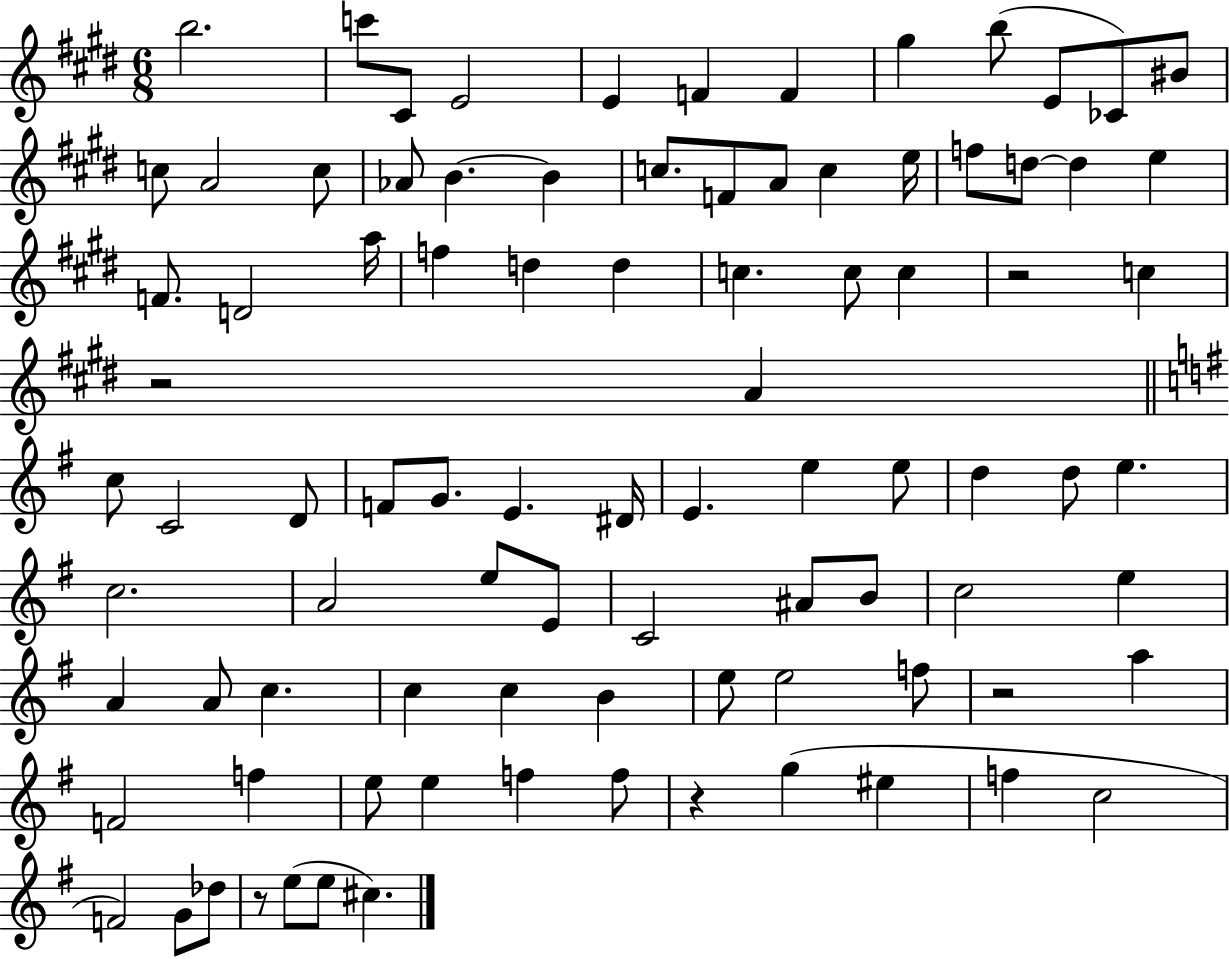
{
  \clef treble
  \numericTimeSignature
  \time 6/8
  \key e \major
  b''2. | c'''8 cis'8 e'2 | e'4 f'4 f'4 | gis''4 b''8( e'8 ces'8) bis'8 | \break c''8 a'2 c''8 | aes'8 b'4.~ b'4 | c''8. f'8 a'8 c''4 e''16 | f''8 d''8~ d''4 e''4 | \break f'8. d'2 a''16 | f''4 d''4 d''4 | c''4. c''8 c''4 | r2 c''4 | \break r2 a'4 | \bar "||" \break \key g \major c''8 c'2 d'8 | f'8 g'8. e'4. dis'16 | e'4. e''4 e''8 | d''4 d''8 e''4. | \break c''2. | a'2 e''8 e'8 | c'2 ais'8 b'8 | c''2 e''4 | \break a'4 a'8 c''4. | c''4 c''4 b'4 | e''8 e''2 f''8 | r2 a''4 | \break f'2 f''4 | e''8 e''4 f''4 f''8 | r4 g''4( eis''4 | f''4 c''2 | \break f'2) g'8 des''8 | r8 e''8( e''8 cis''4.) | \bar "|."
}